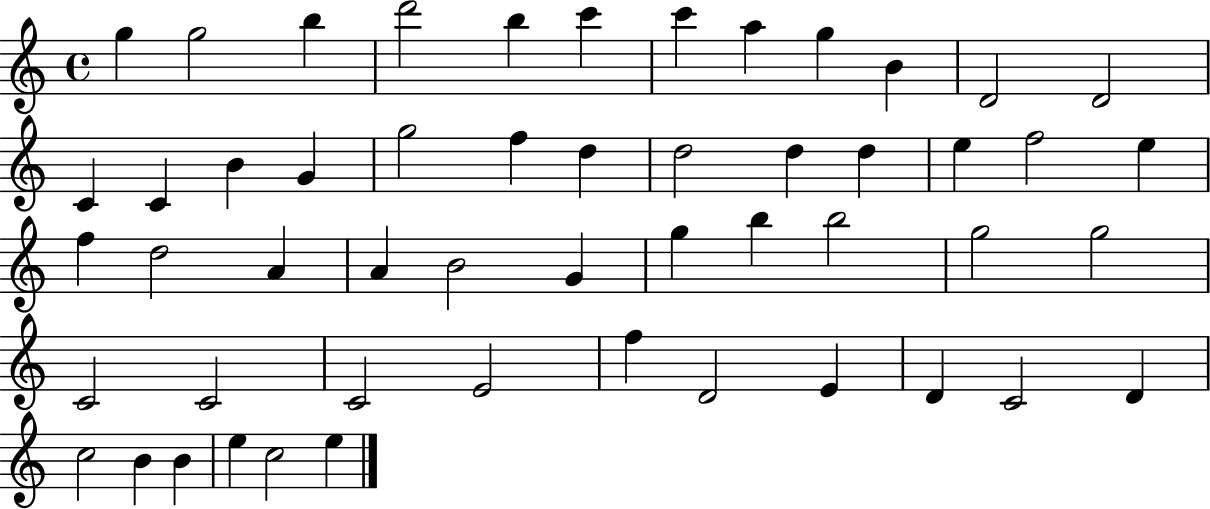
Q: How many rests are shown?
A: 0